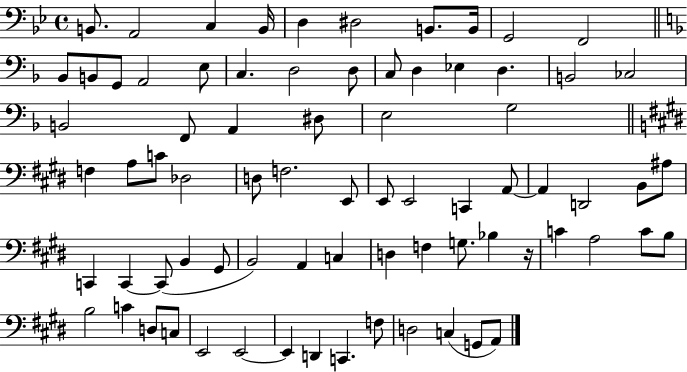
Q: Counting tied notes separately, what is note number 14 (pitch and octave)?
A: A2